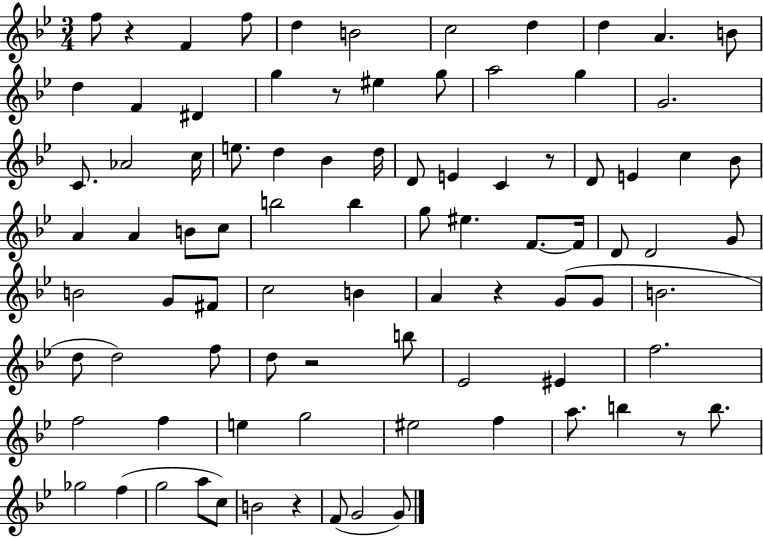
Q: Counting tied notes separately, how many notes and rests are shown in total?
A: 88